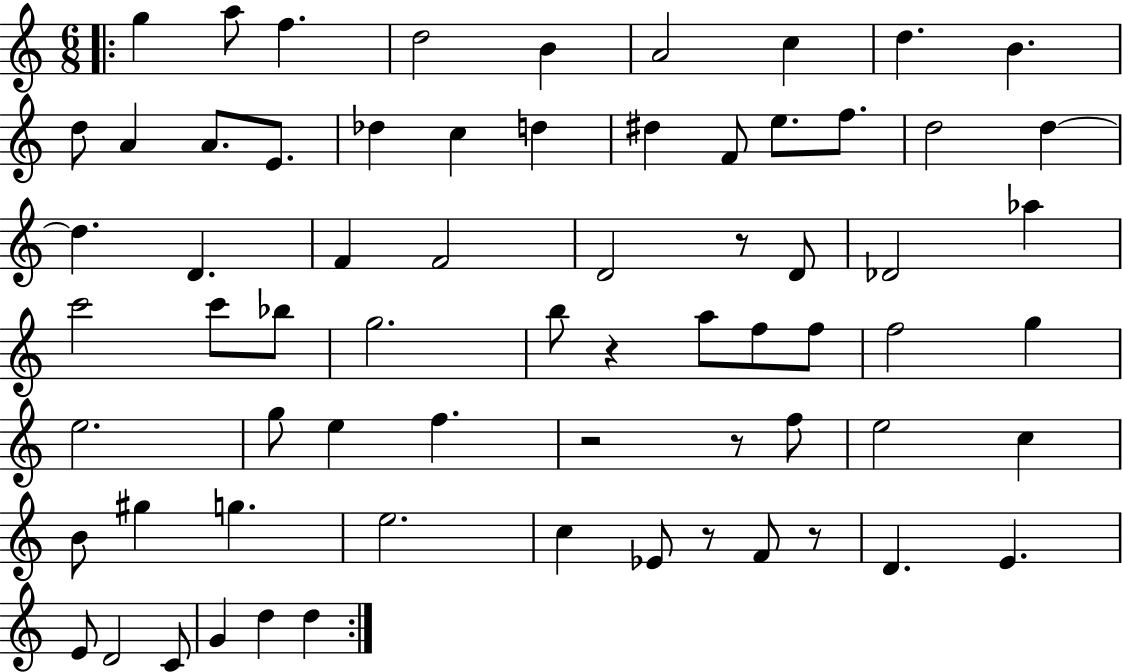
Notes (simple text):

G5/q A5/e F5/q. D5/h B4/q A4/h C5/q D5/q. B4/q. D5/e A4/q A4/e. E4/e. Db5/q C5/q D5/q D#5/q F4/e E5/e. F5/e. D5/h D5/q D5/q. D4/q. F4/q F4/h D4/h R/e D4/e Db4/h Ab5/q C6/h C6/e Bb5/e G5/h. B5/e R/q A5/e F5/e F5/e F5/h G5/q E5/h. G5/e E5/q F5/q. R/h R/e F5/e E5/h C5/q B4/e G#5/q G5/q. E5/h. C5/q Eb4/e R/e F4/e R/e D4/q. E4/q. E4/e D4/h C4/e G4/q D5/q D5/q